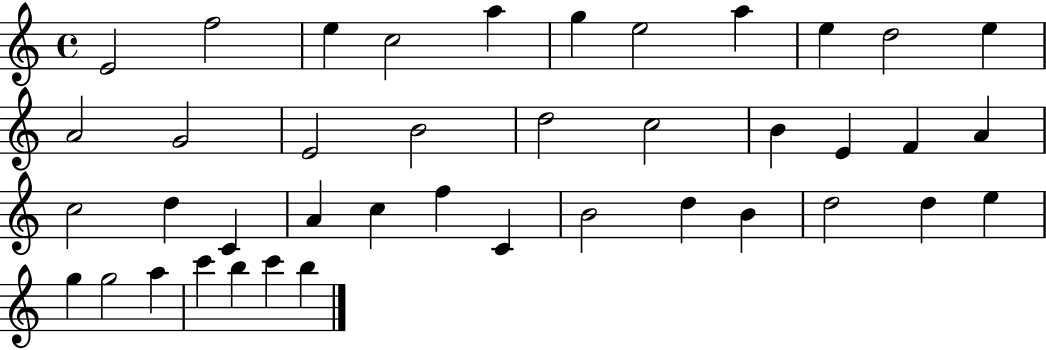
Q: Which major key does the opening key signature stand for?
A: C major